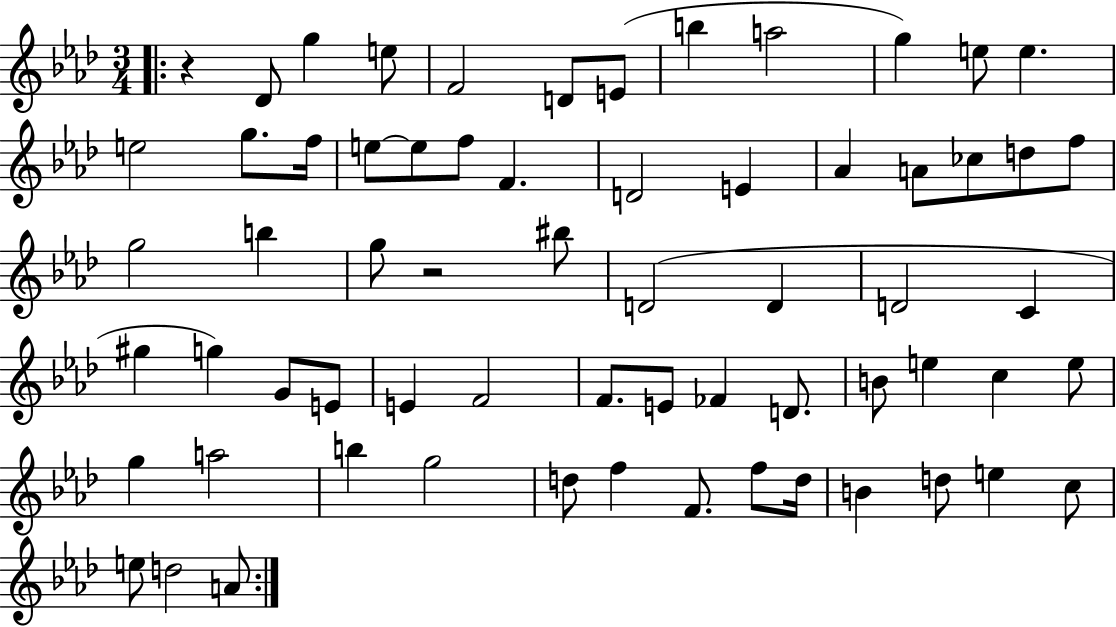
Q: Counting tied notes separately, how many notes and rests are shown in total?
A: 65